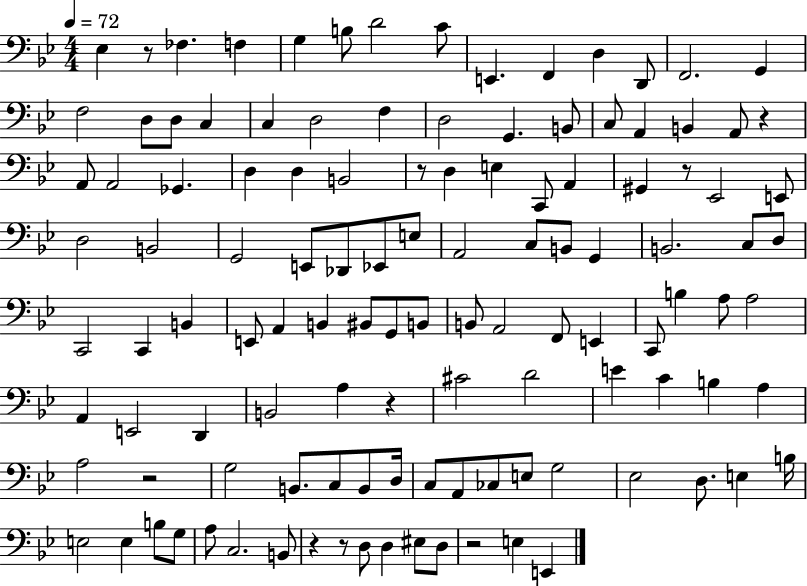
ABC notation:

X:1
T:
M:4/4
L:1/8
Q:1/4=72
K:Bb clef=bass
E,2 z _F,3 =F,2 | G,2 =B, D4 C | =E,,3 F,,2 D,2 D,, | F,,6 G,,2 |
F,4 D, D, C,2 | C,2 D,4 F,2 | D,4 G,,3 =B,, | C, A,,2 =B,,2 A,, z2 |
A,, A,,4 _G,,3 | D,2 D,2 =B,,4 | z D,2 =E,2 C,, A,,2 | ^G,,2 z E,,4 =E,, |
D,4 =B,,4 | G,,4 =E,, _D,, _E,, =E, | A,,4 C, =B,, G,,2 | =B,,6 C, D, |
C,,4 C,,2 =B,,2 | =E,, A,,2 =B,,2 ^B,, G,, =B,, | =B,, A,,4 F,, =E,,2 | C,, =B,2 A, A,4 |
A,,2 =E,,4 D,,2 | =B,,4 A,2 z2 | ^C4 D4 | =E2 C2 =B,2 A,2 |
A,4 z4 | G,4 =B,,3/2 C, =B,, D,/2 | C, A,, _C, =E, G,4 | E,4 D,3/2 =E,2 =B,/2 |
=E,4 =E,2 =B, G, | A, C,6 =B,, | z2 z D, D,2 ^E, D, | z4 =E,2 =E,,2 |]